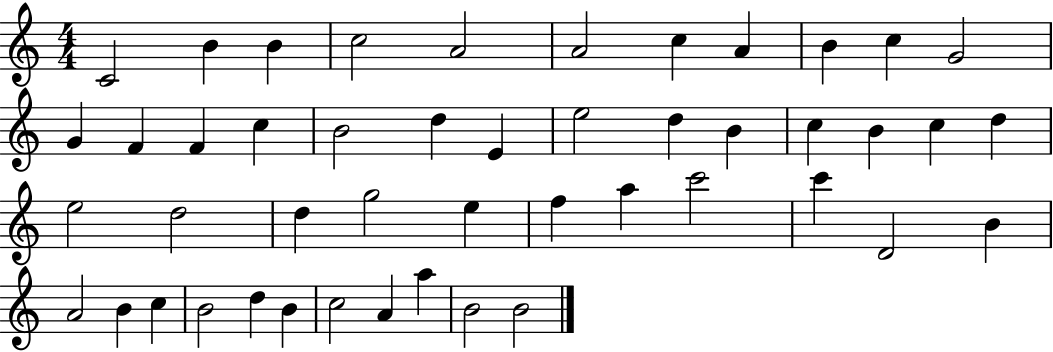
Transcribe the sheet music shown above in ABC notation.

X:1
T:
M:4/4
L:1/8
K:C
C4 B2 B2 | c4 A4 | A4 c2 A2 | B2 c2 G4 |
G2 F2 F2 c2 | B4 d2 E2 | e4 d2 B2 | c2 B2 c2 d2 |
e4 d4 | d2 g4 e2 | f2 a2 c'4 | c'2 D4 B2 |
A4 B2 c2 | B4 d2 B2 | c4 A2 a2 | B4 B4 |]